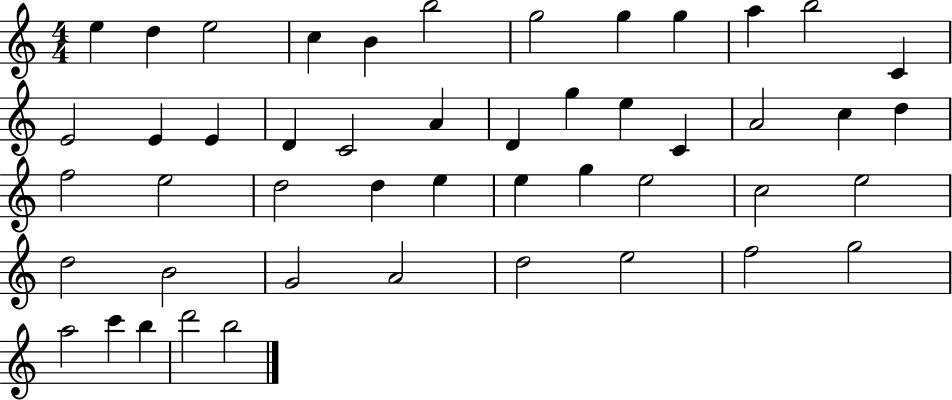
E5/q D5/q E5/h C5/q B4/q B5/h G5/h G5/q G5/q A5/q B5/h C4/q E4/h E4/q E4/q D4/q C4/h A4/q D4/q G5/q E5/q C4/q A4/h C5/q D5/q F5/h E5/h D5/h D5/q E5/q E5/q G5/q E5/h C5/h E5/h D5/h B4/h G4/h A4/h D5/h E5/h F5/h G5/h A5/h C6/q B5/q D6/h B5/h